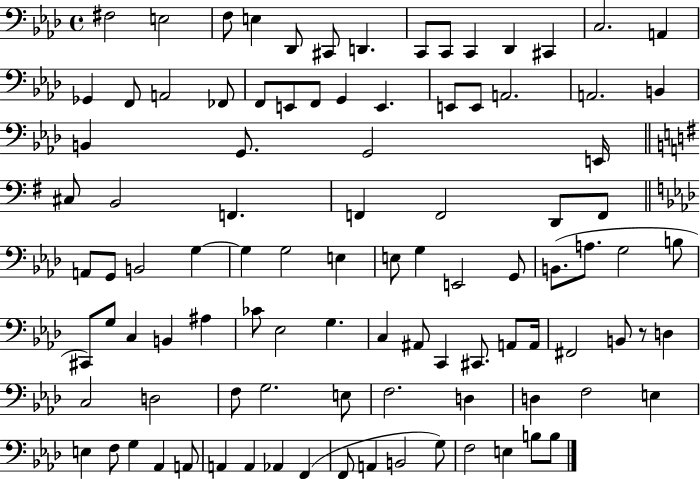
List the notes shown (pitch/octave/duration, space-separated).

F#3/h E3/h F3/e E3/q Db2/e C#2/e D2/q. C2/e C2/e C2/q Db2/q C#2/q C3/h. A2/q Gb2/q F2/e A2/h Fb2/e F2/e E2/e F2/e G2/q E2/q. E2/e E2/e A2/h. A2/h. B2/q B2/q G2/e. G2/h E2/s C#3/e B2/h F2/q. F2/q F2/h D2/e F2/e A2/e G2/e B2/h G3/q G3/q G3/h E3/q E3/e G3/q E2/h G2/e B2/e. A3/e. G3/h B3/e C#2/e G3/e C3/q B2/q A#3/q Cb4/e Eb3/h G3/q. C3/q A#2/e C2/q C#2/e. A2/e A2/s F#2/h B2/e R/e D3/q C3/h D3/h F3/e G3/h. E3/e F3/h. D3/q D3/q F3/h E3/q E3/q F3/e G3/q Ab2/q A2/e A2/q A2/q Ab2/q F2/q F2/e A2/q B2/h G3/e F3/h E3/q B3/e B3/e